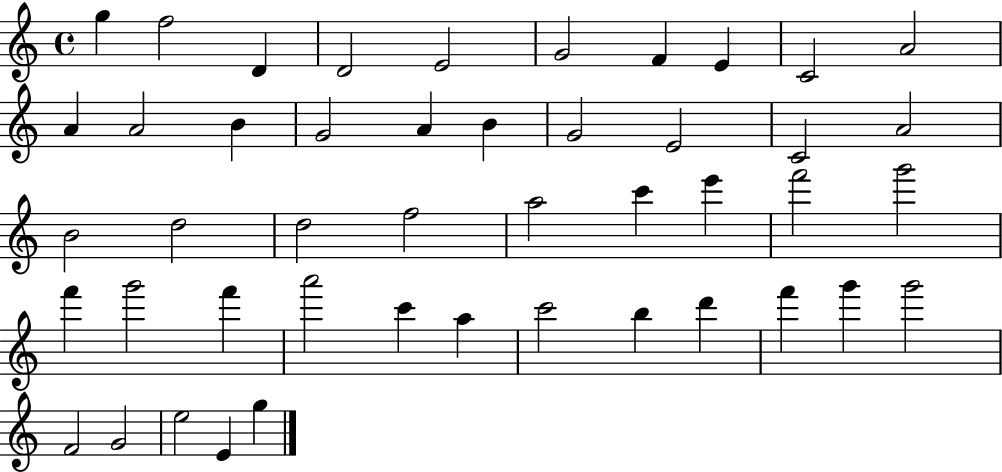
G5/q F5/h D4/q D4/h E4/h G4/h F4/q E4/q C4/h A4/h A4/q A4/h B4/q G4/h A4/q B4/q G4/h E4/h C4/h A4/h B4/h D5/h D5/h F5/h A5/h C6/q E6/q F6/h G6/h F6/q G6/h F6/q A6/h C6/q A5/q C6/h B5/q D6/q F6/q G6/q G6/h F4/h G4/h E5/h E4/q G5/q